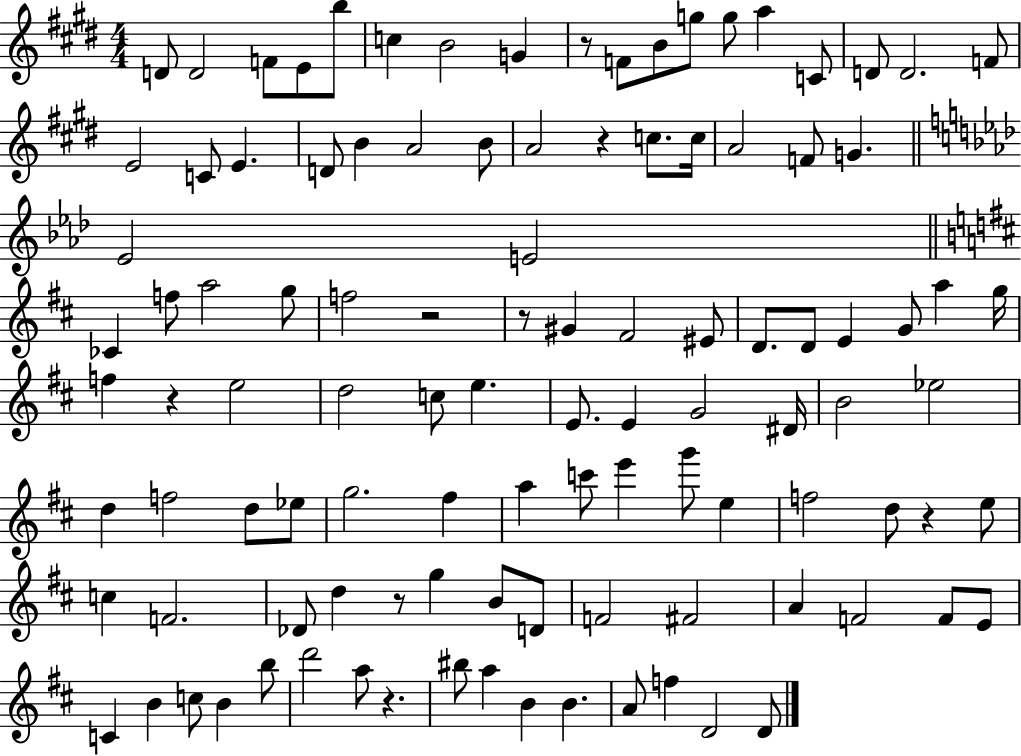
{
  \clef treble
  \numericTimeSignature
  \time 4/4
  \key e \major
  d'8 d'2 f'8 e'8 b''8 | c''4 b'2 g'4 | r8 f'8 b'8 g''8 g''8 a''4 c'8 | d'8 d'2. f'8 | \break e'2 c'8 e'4. | d'8 b'4 a'2 b'8 | a'2 r4 c''8. c''16 | a'2 f'8 g'4. | \break \bar "||" \break \key aes \major ees'2 e'2 | \bar "||" \break \key d \major ces'4 f''8 a''2 g''8 | f''2 r2 | r8 gis'4 fis'2 eis'8 | d'8. d'8 e'4 g'8 a''4 g''16 | \break f''4 r4 e''2 | d''2 c''8 e''4. | e'8. e'4 g'2 dis'16 | b'2 ees''2 | \break d''4 f''2 d''8 ees''8 | g''2. fis''4 | a''4 c'''8 e'''4 g'''8 e''4 | f''2 d''8 r4 e''8 | \break c''4 f'2. | des'8 d''4 r8 g''4 b'8 d'8 | f'2 fis'2 | a'4 f'2 f'8 e'8 | \break c'4 b'4 c''8 b'4 b''8 | d'''2 a''8 r4. | bis''8 a''4 b'4 b'4. | a'8 f''4 d'2 d'8 | \break \bar "|."
}